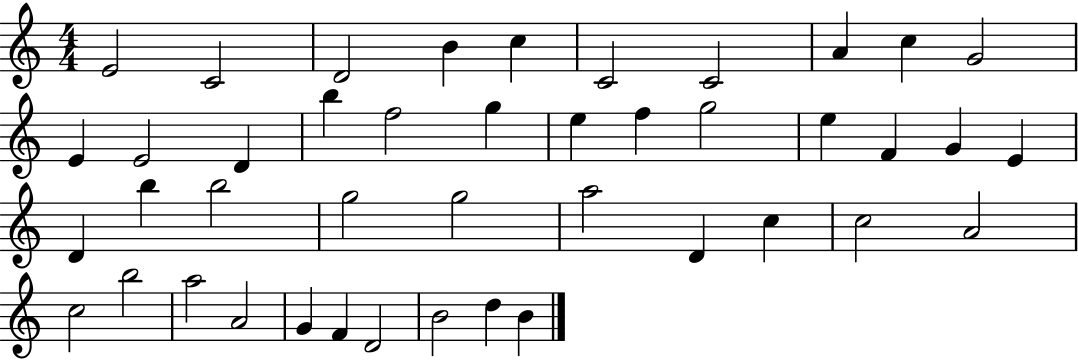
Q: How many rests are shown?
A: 0